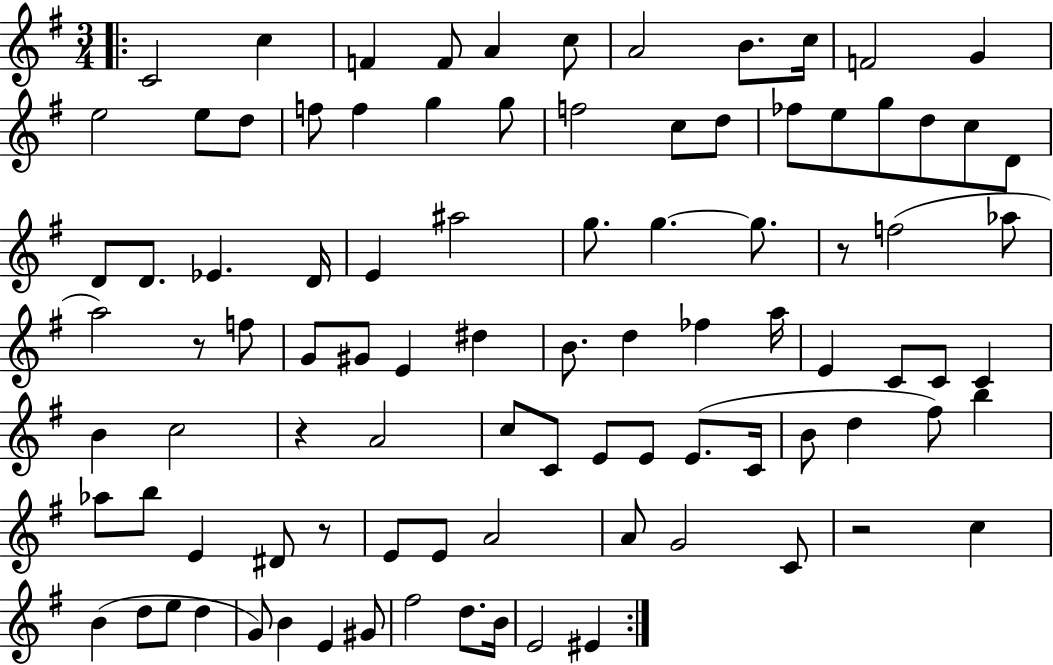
C4/h C5/q F4/q F4/e A4/q C5/e A4/h B4/e. C5/s F4/h G4/q E5/h E5/e D5/e F5/e F5/q G5/q G5/e F5/h C5/e D5/e Fb5/e E5/e G5/e D5/e C5/e D4/e D4/e D4/e. Eb4/q. D4/s E4/q A#5/h G5/e. G5/q. G5/e. R/e F5/h Ab5/e A5/h R/e F5/e G4/e G#4/e E4/q D#5/q B4/e. D5/q Fb5/q A5/s E4/q C4/e C4/e C4/q B4/q C5/h R/q A4/h C5/e C4/e E4/e E4/e E4/e. C4/s B4/e D5/q F#5/e B5/q Ab5/e B5/e E4/q D#4/e R/e E4/e E4/e A4/h A4/e G4/h C4/e R/h C5/q B4/q D5/e E5/e D5/q G4/e B4/q E4/q G#4/e F#5/h D5/e. B4/s E4/h E#4/q